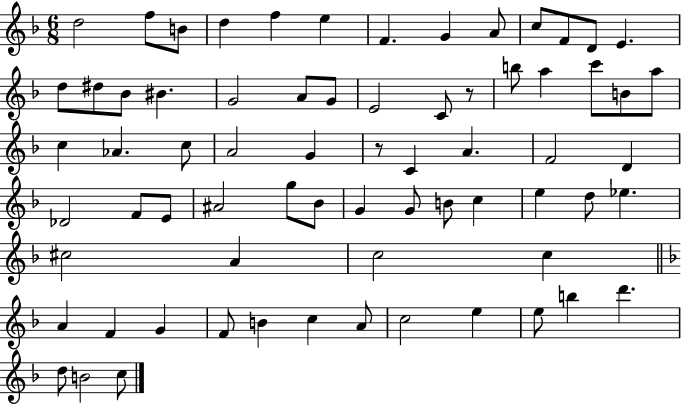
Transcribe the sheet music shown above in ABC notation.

X:1
T:
M:6/8
L:1/8
K:F
d4 f =B | d2 f2 e2 | F3 G2 A | c F D E3 |
d ^d B ^B3 | G4 A G | E4 C z | =b a2 c' =B a |
c2 _A3 c | A4 G2 | z C2 A3 | F4 D2 |
_D4 F E | ^A4 g B | G2 G =B c2 | e2 d _e3 |
^c4 A2 | c4 c2 ||
K:F
A2 F2 G2 | F =B2 c2 A | c4 e2 | e =b2 d'3 |
d =B4 c |]